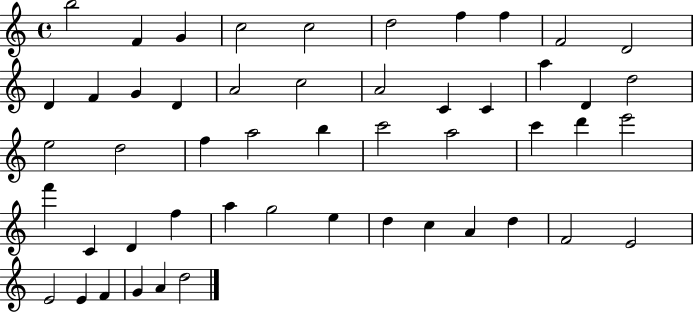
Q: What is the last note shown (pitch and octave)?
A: D5